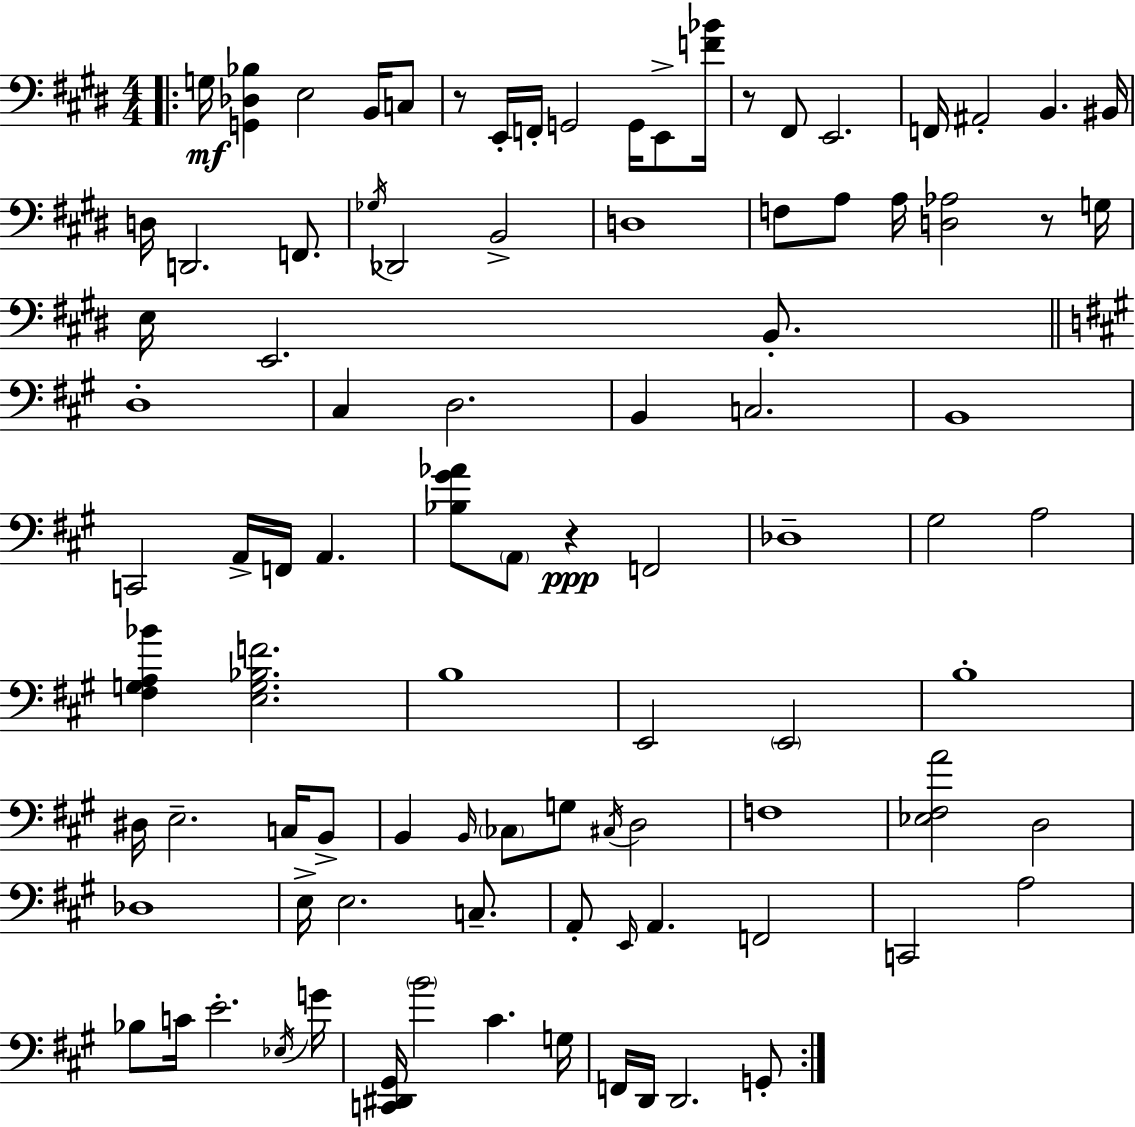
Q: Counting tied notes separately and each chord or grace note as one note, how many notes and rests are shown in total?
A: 94